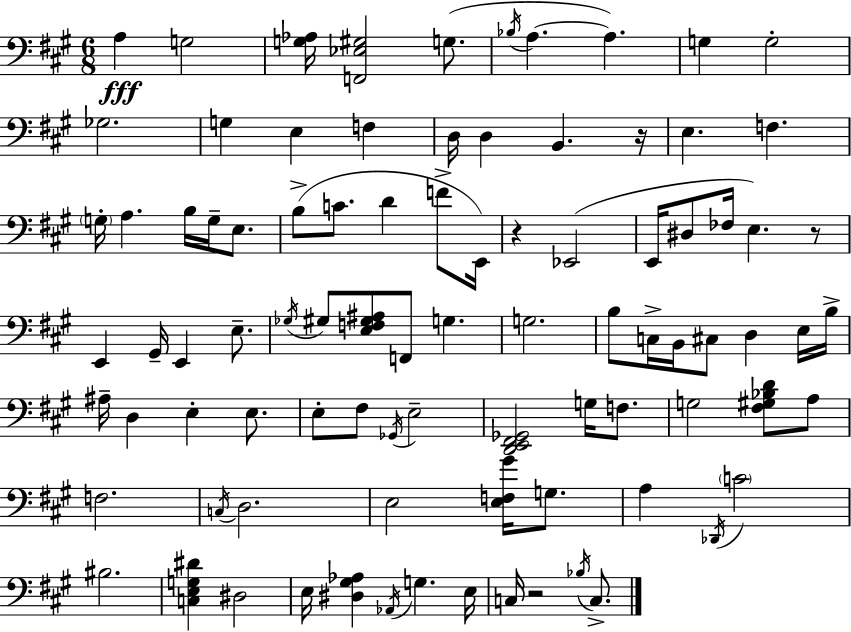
X:1
T:
M:6/8
L:1/8
K:A clef=bass
!fff!A,2 =G,4 | [=G,_A,]/2 [=F,,_E,^G,]4 (=G,3/2 | {/_B,/2} A,3- A,3) | =G,2 .=G,4 |
_G,6 | =G,2 E,2 =F,2 | D,/2 D,2 B,,3 z/2 | E,3 =F,3 |
.=G,/2 A,3 B,/2 !tenuto!=G,/2 E,3/2 | (!accent!B, =C3/2 D2 !accent!=F E,,/2) | z2 (_E,,4 | E,,/2 ^D, _F,/2 E,3) z |
E,,2 !tenuto!G,,/2 E,,2 !tenuto!E,3/2 | {/_G,/2} ^G, [E,=F,^G,^A,] =F,, =G,3 | =G,6 | B, !accent!=C,/2 B,,/2 ^C, D,2 E,/2 !accent!B,/2 |
!tenuto!^A,/2 D,2 .E,2 E,3/2 | .E, F, {/_G,,/2} !tenuto!E,4 | [D,,E,,F,,_G,,]4 =G,/2 =F,3/2 | =G,4 [F,^G,_B,D] A, |
=F,6 | {/=C,/2} D,6 | E,4 [E,=F,G]/2 =G,3/2 | A,2 {/_D,,/2} =C4 |
^B,6 | [=C,E,=G,^D]2 ^D,4 | E,/2 [^D,G,_A,]2 {/_A,,/2} =G,3 E,/2 | =C,/2 z4 {/_B,/2} !accent!=C,3/2 |]